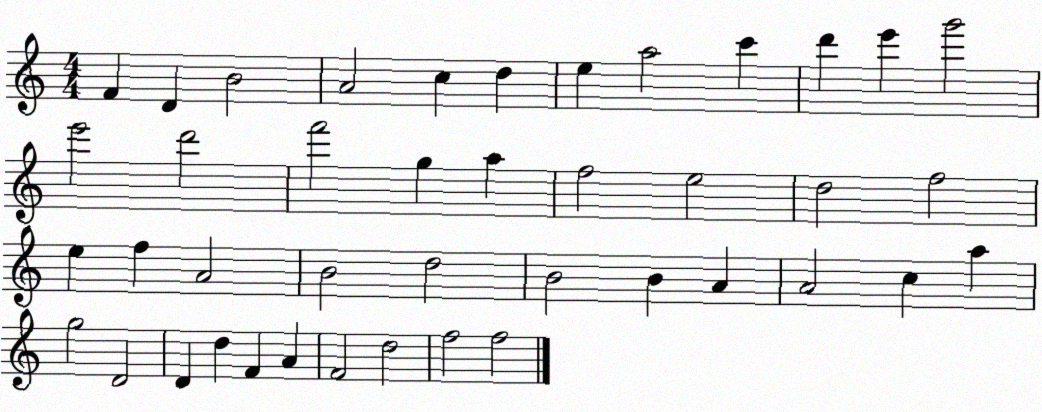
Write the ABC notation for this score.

X:1
T:
M:4/4
L:1/8
K:C
F2 D2 B4 | A4 c2 d2 | e2 a4 c'2 | d'2 e'2 g'4 |
e'4 d'4 | f'4 g2 a2 | f4 e4 | d4 f4 |
e2 f2 A4 | B4 d4 | B4 B2 A2 | A4 c2 a2 |
g4 D4 | D2 d2 F2 A2 | F4 d4 | f4 f4 |]